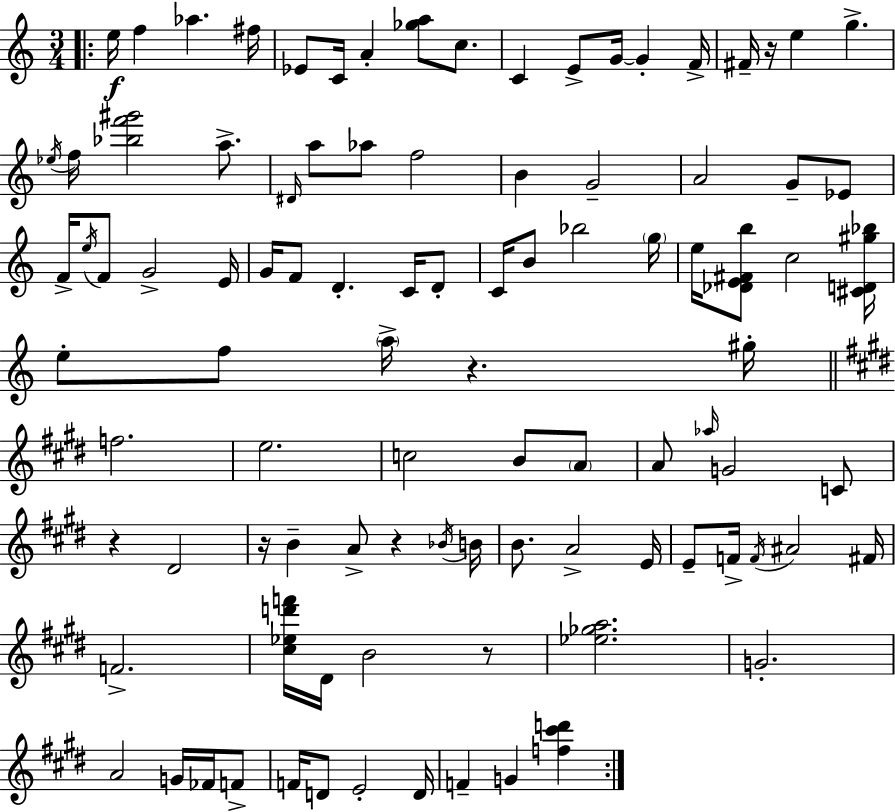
{
  \clef treble
  \numericTimeSignature
  \time 3/4
  \key a \minor
  \repeat volta 2 { \bar ".|:" e''16\f f''4 aes''4. fis''16 | ees'8 c'16 a'4-. <ges'' a''>8 c''8. | c'4 e'8-> g'16~ g'4-. f'16-> | fis'16-- r16 e''4 g''4.-> | \break \acciaccatura { ees''16 } f''16 <bes'' f''' gis'''>2 a''8.-> | \grace { dis'16 } a''8 aes''8 f''2 | b'4 g'2-- | a'2 g'8-- ees'8 | \break f'16-> \acciaccatura { e''16 } f'8 g'2-> e'16 | g'16 f'8 d'4.-. c'16 d'8-. | c'16 b'8 bes''2 \parenthesize g''16 | e''16 <des' e' fis' b''>8 c''2 <cis' d' gis'' bes''>16 | \break e''8-. f''8 \parenthesize a''16-> r4. gis''16-. | \bar "||" \break \key e \major f''2. | e''2. | c''2 b'8 \parenthesize a'8 | a'8 \grace { aes''16 } g'2 c'8 | \break r4 dis'2 | r16 b'4-- a'8-> r4 \acciaccatura { bes'16 } b'16 | b'8. a'2-> e'16 | e'8-- f'16-> \acciaccatura { f'16 } ais'2 fis'16 | \break f'2.-> | <cis'' ees'' d''' f'''>16 dis'16 b'2 r8 | <ees'' ges'' a''>2. | g'2.-. | \break a'2 g'16 fes'16 f'8-> | f'16 d'8 e'2-. d'16 | f'4-- g'4 <f'' cis''' d'''>4 | }
}